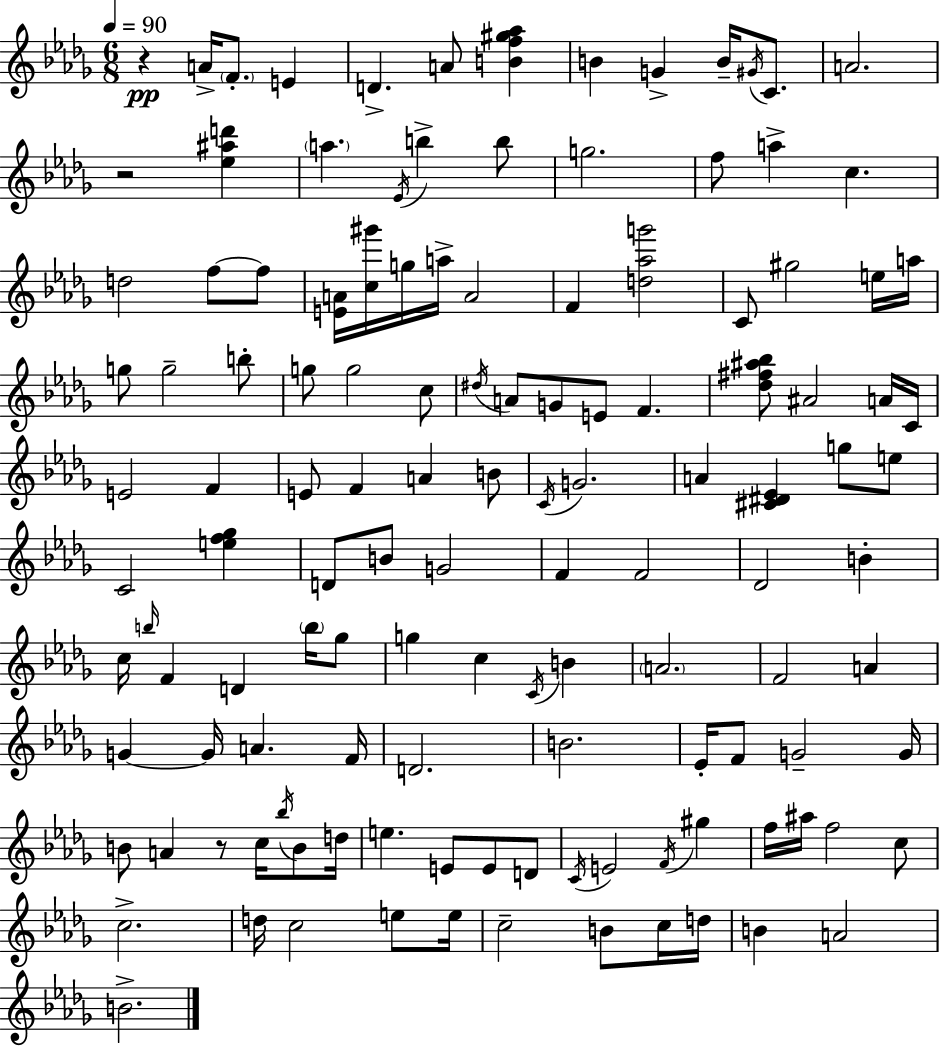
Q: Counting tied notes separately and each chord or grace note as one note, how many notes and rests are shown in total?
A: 127